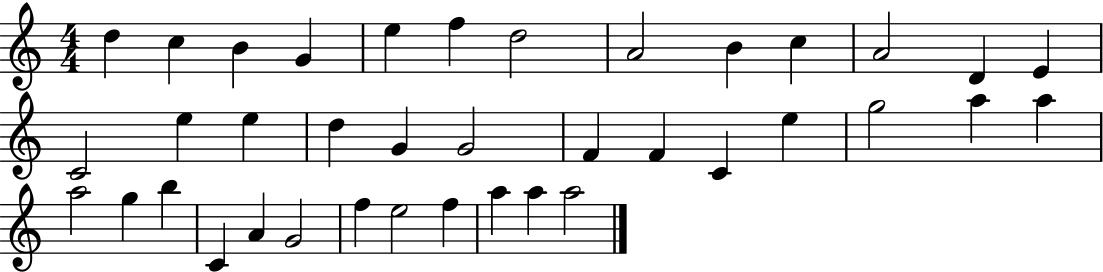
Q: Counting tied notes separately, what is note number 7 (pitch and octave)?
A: D5